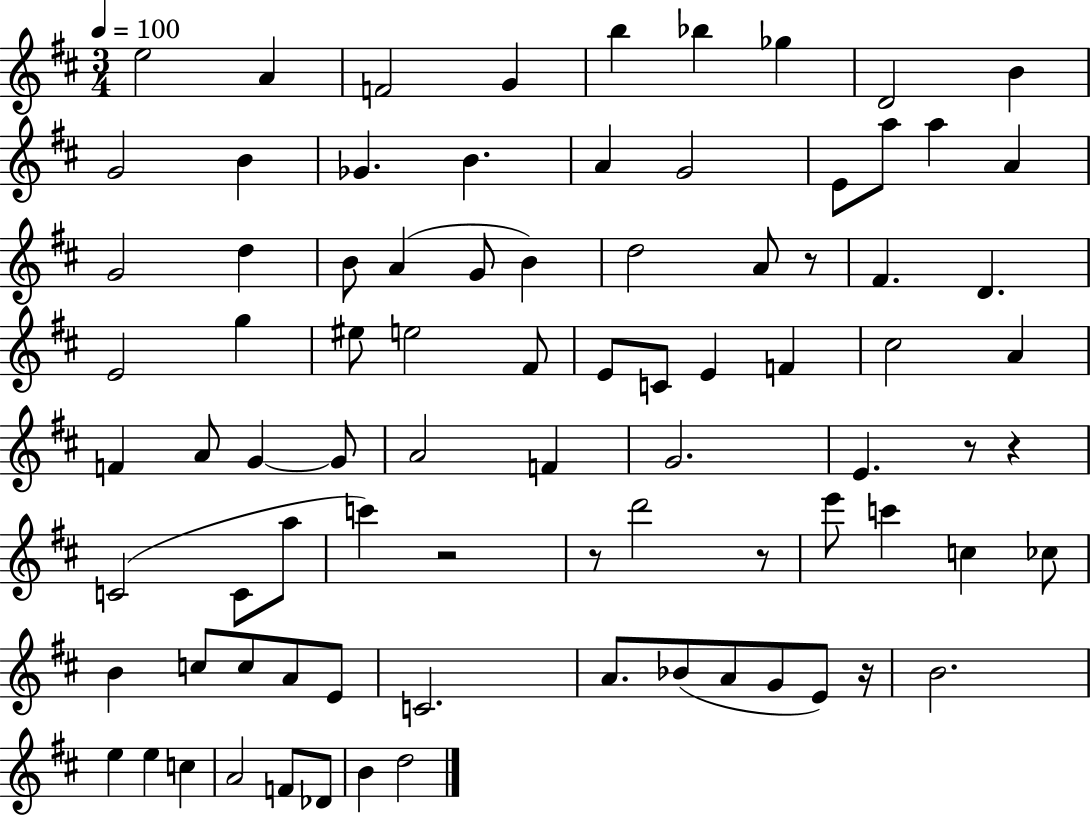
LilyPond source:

{
  \clef treble
  \numericTimeSignature
  \time 3/4
  \key d \major
  \tempo 4 = 100
  e''2 a'4 | f'2 g'4 | b''4 bes''4 ges''4 | d'2 b'4 | \break g'2 b'4 | ges'4. b'4. | a'4 g'2 | e'8 a''8 a''4 a'4 | \break g'2 d''4 | b'8 a'4( g'8 b'4) | d''2 a'8 r8 | fis'4. d'4. | \break e'2 g''4 | eis''8 e''2 fis'8 | e'8 c'8 e'4 f'4 | cis''2 a'4 | \break f'4 a'8 g'4~ g'8 | a'2 f'4 | g'2. | e'4. r8 r4 | \break c'2( c'8 a''8 | c'''4) r2 | r8 d'''2 r8 | e'''8 c'''4 c''4 ces''8 | \break b'4 c''8 c''8 a'8 e'8 | c'2. | a'8. bes'8( a'8 g'8 e'8) r16 | b'2. | \break e''4 e''4 c''4 | a'2 f'8 des'8 | b'4 d''2 | \bar "|."
}